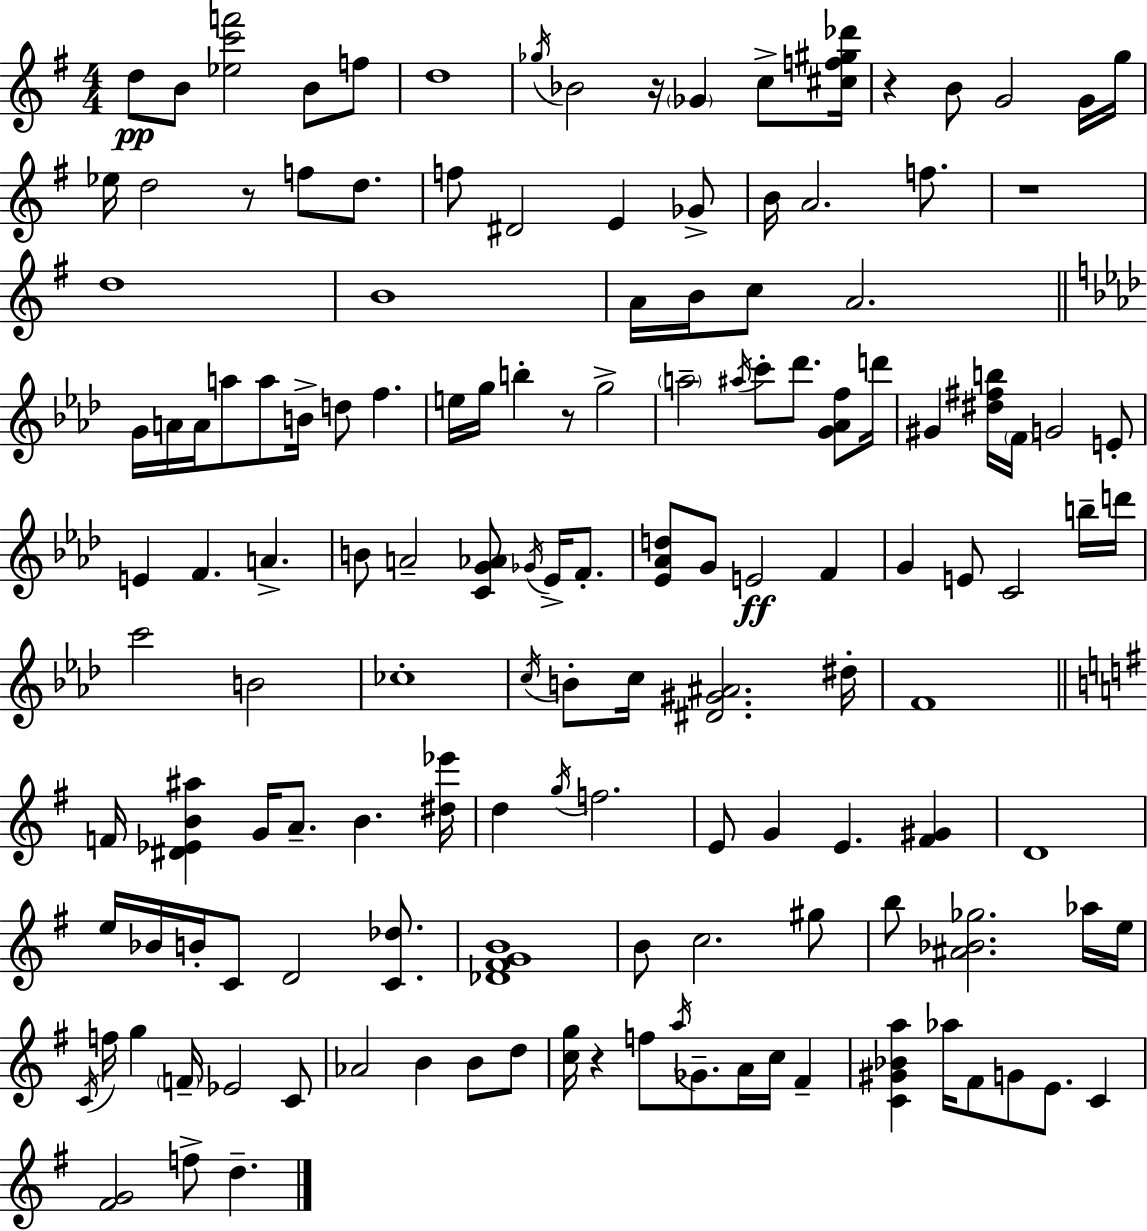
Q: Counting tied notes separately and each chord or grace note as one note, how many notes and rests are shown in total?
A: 142